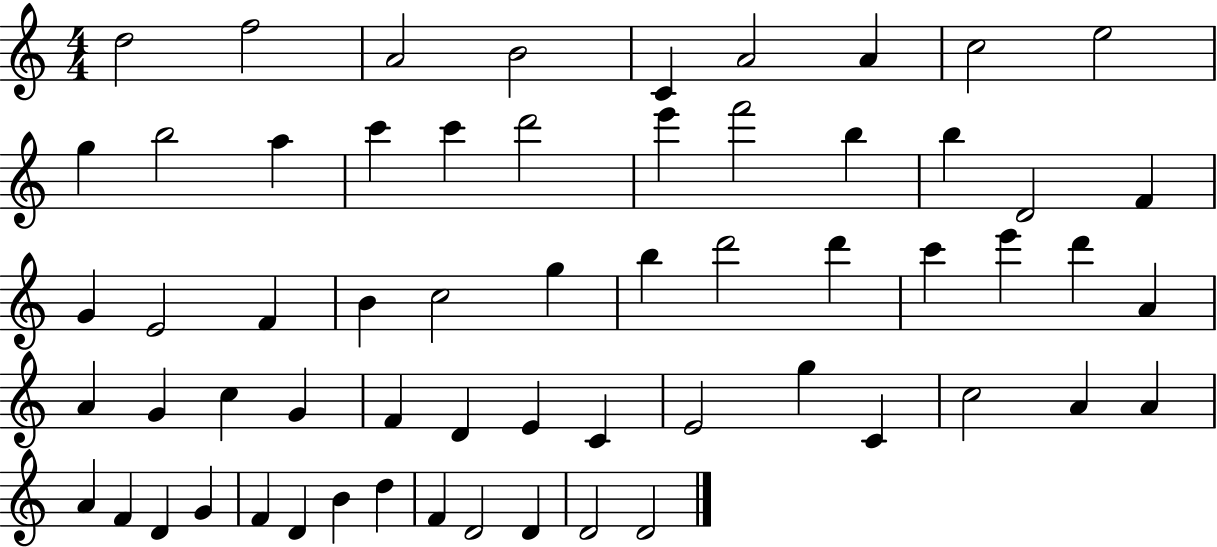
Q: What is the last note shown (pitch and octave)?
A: D4